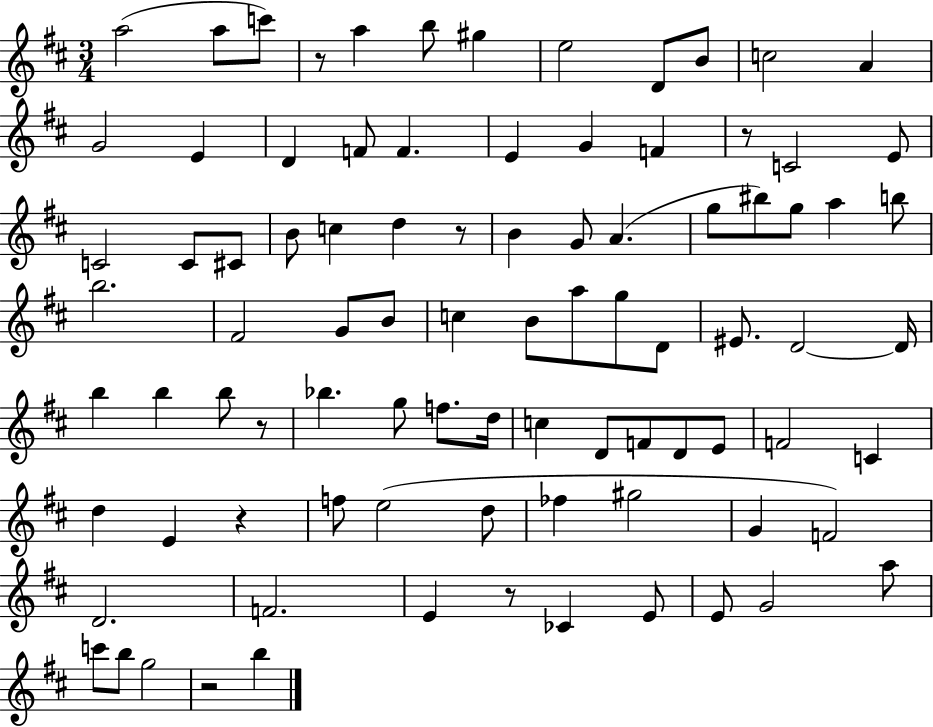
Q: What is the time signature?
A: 3/4